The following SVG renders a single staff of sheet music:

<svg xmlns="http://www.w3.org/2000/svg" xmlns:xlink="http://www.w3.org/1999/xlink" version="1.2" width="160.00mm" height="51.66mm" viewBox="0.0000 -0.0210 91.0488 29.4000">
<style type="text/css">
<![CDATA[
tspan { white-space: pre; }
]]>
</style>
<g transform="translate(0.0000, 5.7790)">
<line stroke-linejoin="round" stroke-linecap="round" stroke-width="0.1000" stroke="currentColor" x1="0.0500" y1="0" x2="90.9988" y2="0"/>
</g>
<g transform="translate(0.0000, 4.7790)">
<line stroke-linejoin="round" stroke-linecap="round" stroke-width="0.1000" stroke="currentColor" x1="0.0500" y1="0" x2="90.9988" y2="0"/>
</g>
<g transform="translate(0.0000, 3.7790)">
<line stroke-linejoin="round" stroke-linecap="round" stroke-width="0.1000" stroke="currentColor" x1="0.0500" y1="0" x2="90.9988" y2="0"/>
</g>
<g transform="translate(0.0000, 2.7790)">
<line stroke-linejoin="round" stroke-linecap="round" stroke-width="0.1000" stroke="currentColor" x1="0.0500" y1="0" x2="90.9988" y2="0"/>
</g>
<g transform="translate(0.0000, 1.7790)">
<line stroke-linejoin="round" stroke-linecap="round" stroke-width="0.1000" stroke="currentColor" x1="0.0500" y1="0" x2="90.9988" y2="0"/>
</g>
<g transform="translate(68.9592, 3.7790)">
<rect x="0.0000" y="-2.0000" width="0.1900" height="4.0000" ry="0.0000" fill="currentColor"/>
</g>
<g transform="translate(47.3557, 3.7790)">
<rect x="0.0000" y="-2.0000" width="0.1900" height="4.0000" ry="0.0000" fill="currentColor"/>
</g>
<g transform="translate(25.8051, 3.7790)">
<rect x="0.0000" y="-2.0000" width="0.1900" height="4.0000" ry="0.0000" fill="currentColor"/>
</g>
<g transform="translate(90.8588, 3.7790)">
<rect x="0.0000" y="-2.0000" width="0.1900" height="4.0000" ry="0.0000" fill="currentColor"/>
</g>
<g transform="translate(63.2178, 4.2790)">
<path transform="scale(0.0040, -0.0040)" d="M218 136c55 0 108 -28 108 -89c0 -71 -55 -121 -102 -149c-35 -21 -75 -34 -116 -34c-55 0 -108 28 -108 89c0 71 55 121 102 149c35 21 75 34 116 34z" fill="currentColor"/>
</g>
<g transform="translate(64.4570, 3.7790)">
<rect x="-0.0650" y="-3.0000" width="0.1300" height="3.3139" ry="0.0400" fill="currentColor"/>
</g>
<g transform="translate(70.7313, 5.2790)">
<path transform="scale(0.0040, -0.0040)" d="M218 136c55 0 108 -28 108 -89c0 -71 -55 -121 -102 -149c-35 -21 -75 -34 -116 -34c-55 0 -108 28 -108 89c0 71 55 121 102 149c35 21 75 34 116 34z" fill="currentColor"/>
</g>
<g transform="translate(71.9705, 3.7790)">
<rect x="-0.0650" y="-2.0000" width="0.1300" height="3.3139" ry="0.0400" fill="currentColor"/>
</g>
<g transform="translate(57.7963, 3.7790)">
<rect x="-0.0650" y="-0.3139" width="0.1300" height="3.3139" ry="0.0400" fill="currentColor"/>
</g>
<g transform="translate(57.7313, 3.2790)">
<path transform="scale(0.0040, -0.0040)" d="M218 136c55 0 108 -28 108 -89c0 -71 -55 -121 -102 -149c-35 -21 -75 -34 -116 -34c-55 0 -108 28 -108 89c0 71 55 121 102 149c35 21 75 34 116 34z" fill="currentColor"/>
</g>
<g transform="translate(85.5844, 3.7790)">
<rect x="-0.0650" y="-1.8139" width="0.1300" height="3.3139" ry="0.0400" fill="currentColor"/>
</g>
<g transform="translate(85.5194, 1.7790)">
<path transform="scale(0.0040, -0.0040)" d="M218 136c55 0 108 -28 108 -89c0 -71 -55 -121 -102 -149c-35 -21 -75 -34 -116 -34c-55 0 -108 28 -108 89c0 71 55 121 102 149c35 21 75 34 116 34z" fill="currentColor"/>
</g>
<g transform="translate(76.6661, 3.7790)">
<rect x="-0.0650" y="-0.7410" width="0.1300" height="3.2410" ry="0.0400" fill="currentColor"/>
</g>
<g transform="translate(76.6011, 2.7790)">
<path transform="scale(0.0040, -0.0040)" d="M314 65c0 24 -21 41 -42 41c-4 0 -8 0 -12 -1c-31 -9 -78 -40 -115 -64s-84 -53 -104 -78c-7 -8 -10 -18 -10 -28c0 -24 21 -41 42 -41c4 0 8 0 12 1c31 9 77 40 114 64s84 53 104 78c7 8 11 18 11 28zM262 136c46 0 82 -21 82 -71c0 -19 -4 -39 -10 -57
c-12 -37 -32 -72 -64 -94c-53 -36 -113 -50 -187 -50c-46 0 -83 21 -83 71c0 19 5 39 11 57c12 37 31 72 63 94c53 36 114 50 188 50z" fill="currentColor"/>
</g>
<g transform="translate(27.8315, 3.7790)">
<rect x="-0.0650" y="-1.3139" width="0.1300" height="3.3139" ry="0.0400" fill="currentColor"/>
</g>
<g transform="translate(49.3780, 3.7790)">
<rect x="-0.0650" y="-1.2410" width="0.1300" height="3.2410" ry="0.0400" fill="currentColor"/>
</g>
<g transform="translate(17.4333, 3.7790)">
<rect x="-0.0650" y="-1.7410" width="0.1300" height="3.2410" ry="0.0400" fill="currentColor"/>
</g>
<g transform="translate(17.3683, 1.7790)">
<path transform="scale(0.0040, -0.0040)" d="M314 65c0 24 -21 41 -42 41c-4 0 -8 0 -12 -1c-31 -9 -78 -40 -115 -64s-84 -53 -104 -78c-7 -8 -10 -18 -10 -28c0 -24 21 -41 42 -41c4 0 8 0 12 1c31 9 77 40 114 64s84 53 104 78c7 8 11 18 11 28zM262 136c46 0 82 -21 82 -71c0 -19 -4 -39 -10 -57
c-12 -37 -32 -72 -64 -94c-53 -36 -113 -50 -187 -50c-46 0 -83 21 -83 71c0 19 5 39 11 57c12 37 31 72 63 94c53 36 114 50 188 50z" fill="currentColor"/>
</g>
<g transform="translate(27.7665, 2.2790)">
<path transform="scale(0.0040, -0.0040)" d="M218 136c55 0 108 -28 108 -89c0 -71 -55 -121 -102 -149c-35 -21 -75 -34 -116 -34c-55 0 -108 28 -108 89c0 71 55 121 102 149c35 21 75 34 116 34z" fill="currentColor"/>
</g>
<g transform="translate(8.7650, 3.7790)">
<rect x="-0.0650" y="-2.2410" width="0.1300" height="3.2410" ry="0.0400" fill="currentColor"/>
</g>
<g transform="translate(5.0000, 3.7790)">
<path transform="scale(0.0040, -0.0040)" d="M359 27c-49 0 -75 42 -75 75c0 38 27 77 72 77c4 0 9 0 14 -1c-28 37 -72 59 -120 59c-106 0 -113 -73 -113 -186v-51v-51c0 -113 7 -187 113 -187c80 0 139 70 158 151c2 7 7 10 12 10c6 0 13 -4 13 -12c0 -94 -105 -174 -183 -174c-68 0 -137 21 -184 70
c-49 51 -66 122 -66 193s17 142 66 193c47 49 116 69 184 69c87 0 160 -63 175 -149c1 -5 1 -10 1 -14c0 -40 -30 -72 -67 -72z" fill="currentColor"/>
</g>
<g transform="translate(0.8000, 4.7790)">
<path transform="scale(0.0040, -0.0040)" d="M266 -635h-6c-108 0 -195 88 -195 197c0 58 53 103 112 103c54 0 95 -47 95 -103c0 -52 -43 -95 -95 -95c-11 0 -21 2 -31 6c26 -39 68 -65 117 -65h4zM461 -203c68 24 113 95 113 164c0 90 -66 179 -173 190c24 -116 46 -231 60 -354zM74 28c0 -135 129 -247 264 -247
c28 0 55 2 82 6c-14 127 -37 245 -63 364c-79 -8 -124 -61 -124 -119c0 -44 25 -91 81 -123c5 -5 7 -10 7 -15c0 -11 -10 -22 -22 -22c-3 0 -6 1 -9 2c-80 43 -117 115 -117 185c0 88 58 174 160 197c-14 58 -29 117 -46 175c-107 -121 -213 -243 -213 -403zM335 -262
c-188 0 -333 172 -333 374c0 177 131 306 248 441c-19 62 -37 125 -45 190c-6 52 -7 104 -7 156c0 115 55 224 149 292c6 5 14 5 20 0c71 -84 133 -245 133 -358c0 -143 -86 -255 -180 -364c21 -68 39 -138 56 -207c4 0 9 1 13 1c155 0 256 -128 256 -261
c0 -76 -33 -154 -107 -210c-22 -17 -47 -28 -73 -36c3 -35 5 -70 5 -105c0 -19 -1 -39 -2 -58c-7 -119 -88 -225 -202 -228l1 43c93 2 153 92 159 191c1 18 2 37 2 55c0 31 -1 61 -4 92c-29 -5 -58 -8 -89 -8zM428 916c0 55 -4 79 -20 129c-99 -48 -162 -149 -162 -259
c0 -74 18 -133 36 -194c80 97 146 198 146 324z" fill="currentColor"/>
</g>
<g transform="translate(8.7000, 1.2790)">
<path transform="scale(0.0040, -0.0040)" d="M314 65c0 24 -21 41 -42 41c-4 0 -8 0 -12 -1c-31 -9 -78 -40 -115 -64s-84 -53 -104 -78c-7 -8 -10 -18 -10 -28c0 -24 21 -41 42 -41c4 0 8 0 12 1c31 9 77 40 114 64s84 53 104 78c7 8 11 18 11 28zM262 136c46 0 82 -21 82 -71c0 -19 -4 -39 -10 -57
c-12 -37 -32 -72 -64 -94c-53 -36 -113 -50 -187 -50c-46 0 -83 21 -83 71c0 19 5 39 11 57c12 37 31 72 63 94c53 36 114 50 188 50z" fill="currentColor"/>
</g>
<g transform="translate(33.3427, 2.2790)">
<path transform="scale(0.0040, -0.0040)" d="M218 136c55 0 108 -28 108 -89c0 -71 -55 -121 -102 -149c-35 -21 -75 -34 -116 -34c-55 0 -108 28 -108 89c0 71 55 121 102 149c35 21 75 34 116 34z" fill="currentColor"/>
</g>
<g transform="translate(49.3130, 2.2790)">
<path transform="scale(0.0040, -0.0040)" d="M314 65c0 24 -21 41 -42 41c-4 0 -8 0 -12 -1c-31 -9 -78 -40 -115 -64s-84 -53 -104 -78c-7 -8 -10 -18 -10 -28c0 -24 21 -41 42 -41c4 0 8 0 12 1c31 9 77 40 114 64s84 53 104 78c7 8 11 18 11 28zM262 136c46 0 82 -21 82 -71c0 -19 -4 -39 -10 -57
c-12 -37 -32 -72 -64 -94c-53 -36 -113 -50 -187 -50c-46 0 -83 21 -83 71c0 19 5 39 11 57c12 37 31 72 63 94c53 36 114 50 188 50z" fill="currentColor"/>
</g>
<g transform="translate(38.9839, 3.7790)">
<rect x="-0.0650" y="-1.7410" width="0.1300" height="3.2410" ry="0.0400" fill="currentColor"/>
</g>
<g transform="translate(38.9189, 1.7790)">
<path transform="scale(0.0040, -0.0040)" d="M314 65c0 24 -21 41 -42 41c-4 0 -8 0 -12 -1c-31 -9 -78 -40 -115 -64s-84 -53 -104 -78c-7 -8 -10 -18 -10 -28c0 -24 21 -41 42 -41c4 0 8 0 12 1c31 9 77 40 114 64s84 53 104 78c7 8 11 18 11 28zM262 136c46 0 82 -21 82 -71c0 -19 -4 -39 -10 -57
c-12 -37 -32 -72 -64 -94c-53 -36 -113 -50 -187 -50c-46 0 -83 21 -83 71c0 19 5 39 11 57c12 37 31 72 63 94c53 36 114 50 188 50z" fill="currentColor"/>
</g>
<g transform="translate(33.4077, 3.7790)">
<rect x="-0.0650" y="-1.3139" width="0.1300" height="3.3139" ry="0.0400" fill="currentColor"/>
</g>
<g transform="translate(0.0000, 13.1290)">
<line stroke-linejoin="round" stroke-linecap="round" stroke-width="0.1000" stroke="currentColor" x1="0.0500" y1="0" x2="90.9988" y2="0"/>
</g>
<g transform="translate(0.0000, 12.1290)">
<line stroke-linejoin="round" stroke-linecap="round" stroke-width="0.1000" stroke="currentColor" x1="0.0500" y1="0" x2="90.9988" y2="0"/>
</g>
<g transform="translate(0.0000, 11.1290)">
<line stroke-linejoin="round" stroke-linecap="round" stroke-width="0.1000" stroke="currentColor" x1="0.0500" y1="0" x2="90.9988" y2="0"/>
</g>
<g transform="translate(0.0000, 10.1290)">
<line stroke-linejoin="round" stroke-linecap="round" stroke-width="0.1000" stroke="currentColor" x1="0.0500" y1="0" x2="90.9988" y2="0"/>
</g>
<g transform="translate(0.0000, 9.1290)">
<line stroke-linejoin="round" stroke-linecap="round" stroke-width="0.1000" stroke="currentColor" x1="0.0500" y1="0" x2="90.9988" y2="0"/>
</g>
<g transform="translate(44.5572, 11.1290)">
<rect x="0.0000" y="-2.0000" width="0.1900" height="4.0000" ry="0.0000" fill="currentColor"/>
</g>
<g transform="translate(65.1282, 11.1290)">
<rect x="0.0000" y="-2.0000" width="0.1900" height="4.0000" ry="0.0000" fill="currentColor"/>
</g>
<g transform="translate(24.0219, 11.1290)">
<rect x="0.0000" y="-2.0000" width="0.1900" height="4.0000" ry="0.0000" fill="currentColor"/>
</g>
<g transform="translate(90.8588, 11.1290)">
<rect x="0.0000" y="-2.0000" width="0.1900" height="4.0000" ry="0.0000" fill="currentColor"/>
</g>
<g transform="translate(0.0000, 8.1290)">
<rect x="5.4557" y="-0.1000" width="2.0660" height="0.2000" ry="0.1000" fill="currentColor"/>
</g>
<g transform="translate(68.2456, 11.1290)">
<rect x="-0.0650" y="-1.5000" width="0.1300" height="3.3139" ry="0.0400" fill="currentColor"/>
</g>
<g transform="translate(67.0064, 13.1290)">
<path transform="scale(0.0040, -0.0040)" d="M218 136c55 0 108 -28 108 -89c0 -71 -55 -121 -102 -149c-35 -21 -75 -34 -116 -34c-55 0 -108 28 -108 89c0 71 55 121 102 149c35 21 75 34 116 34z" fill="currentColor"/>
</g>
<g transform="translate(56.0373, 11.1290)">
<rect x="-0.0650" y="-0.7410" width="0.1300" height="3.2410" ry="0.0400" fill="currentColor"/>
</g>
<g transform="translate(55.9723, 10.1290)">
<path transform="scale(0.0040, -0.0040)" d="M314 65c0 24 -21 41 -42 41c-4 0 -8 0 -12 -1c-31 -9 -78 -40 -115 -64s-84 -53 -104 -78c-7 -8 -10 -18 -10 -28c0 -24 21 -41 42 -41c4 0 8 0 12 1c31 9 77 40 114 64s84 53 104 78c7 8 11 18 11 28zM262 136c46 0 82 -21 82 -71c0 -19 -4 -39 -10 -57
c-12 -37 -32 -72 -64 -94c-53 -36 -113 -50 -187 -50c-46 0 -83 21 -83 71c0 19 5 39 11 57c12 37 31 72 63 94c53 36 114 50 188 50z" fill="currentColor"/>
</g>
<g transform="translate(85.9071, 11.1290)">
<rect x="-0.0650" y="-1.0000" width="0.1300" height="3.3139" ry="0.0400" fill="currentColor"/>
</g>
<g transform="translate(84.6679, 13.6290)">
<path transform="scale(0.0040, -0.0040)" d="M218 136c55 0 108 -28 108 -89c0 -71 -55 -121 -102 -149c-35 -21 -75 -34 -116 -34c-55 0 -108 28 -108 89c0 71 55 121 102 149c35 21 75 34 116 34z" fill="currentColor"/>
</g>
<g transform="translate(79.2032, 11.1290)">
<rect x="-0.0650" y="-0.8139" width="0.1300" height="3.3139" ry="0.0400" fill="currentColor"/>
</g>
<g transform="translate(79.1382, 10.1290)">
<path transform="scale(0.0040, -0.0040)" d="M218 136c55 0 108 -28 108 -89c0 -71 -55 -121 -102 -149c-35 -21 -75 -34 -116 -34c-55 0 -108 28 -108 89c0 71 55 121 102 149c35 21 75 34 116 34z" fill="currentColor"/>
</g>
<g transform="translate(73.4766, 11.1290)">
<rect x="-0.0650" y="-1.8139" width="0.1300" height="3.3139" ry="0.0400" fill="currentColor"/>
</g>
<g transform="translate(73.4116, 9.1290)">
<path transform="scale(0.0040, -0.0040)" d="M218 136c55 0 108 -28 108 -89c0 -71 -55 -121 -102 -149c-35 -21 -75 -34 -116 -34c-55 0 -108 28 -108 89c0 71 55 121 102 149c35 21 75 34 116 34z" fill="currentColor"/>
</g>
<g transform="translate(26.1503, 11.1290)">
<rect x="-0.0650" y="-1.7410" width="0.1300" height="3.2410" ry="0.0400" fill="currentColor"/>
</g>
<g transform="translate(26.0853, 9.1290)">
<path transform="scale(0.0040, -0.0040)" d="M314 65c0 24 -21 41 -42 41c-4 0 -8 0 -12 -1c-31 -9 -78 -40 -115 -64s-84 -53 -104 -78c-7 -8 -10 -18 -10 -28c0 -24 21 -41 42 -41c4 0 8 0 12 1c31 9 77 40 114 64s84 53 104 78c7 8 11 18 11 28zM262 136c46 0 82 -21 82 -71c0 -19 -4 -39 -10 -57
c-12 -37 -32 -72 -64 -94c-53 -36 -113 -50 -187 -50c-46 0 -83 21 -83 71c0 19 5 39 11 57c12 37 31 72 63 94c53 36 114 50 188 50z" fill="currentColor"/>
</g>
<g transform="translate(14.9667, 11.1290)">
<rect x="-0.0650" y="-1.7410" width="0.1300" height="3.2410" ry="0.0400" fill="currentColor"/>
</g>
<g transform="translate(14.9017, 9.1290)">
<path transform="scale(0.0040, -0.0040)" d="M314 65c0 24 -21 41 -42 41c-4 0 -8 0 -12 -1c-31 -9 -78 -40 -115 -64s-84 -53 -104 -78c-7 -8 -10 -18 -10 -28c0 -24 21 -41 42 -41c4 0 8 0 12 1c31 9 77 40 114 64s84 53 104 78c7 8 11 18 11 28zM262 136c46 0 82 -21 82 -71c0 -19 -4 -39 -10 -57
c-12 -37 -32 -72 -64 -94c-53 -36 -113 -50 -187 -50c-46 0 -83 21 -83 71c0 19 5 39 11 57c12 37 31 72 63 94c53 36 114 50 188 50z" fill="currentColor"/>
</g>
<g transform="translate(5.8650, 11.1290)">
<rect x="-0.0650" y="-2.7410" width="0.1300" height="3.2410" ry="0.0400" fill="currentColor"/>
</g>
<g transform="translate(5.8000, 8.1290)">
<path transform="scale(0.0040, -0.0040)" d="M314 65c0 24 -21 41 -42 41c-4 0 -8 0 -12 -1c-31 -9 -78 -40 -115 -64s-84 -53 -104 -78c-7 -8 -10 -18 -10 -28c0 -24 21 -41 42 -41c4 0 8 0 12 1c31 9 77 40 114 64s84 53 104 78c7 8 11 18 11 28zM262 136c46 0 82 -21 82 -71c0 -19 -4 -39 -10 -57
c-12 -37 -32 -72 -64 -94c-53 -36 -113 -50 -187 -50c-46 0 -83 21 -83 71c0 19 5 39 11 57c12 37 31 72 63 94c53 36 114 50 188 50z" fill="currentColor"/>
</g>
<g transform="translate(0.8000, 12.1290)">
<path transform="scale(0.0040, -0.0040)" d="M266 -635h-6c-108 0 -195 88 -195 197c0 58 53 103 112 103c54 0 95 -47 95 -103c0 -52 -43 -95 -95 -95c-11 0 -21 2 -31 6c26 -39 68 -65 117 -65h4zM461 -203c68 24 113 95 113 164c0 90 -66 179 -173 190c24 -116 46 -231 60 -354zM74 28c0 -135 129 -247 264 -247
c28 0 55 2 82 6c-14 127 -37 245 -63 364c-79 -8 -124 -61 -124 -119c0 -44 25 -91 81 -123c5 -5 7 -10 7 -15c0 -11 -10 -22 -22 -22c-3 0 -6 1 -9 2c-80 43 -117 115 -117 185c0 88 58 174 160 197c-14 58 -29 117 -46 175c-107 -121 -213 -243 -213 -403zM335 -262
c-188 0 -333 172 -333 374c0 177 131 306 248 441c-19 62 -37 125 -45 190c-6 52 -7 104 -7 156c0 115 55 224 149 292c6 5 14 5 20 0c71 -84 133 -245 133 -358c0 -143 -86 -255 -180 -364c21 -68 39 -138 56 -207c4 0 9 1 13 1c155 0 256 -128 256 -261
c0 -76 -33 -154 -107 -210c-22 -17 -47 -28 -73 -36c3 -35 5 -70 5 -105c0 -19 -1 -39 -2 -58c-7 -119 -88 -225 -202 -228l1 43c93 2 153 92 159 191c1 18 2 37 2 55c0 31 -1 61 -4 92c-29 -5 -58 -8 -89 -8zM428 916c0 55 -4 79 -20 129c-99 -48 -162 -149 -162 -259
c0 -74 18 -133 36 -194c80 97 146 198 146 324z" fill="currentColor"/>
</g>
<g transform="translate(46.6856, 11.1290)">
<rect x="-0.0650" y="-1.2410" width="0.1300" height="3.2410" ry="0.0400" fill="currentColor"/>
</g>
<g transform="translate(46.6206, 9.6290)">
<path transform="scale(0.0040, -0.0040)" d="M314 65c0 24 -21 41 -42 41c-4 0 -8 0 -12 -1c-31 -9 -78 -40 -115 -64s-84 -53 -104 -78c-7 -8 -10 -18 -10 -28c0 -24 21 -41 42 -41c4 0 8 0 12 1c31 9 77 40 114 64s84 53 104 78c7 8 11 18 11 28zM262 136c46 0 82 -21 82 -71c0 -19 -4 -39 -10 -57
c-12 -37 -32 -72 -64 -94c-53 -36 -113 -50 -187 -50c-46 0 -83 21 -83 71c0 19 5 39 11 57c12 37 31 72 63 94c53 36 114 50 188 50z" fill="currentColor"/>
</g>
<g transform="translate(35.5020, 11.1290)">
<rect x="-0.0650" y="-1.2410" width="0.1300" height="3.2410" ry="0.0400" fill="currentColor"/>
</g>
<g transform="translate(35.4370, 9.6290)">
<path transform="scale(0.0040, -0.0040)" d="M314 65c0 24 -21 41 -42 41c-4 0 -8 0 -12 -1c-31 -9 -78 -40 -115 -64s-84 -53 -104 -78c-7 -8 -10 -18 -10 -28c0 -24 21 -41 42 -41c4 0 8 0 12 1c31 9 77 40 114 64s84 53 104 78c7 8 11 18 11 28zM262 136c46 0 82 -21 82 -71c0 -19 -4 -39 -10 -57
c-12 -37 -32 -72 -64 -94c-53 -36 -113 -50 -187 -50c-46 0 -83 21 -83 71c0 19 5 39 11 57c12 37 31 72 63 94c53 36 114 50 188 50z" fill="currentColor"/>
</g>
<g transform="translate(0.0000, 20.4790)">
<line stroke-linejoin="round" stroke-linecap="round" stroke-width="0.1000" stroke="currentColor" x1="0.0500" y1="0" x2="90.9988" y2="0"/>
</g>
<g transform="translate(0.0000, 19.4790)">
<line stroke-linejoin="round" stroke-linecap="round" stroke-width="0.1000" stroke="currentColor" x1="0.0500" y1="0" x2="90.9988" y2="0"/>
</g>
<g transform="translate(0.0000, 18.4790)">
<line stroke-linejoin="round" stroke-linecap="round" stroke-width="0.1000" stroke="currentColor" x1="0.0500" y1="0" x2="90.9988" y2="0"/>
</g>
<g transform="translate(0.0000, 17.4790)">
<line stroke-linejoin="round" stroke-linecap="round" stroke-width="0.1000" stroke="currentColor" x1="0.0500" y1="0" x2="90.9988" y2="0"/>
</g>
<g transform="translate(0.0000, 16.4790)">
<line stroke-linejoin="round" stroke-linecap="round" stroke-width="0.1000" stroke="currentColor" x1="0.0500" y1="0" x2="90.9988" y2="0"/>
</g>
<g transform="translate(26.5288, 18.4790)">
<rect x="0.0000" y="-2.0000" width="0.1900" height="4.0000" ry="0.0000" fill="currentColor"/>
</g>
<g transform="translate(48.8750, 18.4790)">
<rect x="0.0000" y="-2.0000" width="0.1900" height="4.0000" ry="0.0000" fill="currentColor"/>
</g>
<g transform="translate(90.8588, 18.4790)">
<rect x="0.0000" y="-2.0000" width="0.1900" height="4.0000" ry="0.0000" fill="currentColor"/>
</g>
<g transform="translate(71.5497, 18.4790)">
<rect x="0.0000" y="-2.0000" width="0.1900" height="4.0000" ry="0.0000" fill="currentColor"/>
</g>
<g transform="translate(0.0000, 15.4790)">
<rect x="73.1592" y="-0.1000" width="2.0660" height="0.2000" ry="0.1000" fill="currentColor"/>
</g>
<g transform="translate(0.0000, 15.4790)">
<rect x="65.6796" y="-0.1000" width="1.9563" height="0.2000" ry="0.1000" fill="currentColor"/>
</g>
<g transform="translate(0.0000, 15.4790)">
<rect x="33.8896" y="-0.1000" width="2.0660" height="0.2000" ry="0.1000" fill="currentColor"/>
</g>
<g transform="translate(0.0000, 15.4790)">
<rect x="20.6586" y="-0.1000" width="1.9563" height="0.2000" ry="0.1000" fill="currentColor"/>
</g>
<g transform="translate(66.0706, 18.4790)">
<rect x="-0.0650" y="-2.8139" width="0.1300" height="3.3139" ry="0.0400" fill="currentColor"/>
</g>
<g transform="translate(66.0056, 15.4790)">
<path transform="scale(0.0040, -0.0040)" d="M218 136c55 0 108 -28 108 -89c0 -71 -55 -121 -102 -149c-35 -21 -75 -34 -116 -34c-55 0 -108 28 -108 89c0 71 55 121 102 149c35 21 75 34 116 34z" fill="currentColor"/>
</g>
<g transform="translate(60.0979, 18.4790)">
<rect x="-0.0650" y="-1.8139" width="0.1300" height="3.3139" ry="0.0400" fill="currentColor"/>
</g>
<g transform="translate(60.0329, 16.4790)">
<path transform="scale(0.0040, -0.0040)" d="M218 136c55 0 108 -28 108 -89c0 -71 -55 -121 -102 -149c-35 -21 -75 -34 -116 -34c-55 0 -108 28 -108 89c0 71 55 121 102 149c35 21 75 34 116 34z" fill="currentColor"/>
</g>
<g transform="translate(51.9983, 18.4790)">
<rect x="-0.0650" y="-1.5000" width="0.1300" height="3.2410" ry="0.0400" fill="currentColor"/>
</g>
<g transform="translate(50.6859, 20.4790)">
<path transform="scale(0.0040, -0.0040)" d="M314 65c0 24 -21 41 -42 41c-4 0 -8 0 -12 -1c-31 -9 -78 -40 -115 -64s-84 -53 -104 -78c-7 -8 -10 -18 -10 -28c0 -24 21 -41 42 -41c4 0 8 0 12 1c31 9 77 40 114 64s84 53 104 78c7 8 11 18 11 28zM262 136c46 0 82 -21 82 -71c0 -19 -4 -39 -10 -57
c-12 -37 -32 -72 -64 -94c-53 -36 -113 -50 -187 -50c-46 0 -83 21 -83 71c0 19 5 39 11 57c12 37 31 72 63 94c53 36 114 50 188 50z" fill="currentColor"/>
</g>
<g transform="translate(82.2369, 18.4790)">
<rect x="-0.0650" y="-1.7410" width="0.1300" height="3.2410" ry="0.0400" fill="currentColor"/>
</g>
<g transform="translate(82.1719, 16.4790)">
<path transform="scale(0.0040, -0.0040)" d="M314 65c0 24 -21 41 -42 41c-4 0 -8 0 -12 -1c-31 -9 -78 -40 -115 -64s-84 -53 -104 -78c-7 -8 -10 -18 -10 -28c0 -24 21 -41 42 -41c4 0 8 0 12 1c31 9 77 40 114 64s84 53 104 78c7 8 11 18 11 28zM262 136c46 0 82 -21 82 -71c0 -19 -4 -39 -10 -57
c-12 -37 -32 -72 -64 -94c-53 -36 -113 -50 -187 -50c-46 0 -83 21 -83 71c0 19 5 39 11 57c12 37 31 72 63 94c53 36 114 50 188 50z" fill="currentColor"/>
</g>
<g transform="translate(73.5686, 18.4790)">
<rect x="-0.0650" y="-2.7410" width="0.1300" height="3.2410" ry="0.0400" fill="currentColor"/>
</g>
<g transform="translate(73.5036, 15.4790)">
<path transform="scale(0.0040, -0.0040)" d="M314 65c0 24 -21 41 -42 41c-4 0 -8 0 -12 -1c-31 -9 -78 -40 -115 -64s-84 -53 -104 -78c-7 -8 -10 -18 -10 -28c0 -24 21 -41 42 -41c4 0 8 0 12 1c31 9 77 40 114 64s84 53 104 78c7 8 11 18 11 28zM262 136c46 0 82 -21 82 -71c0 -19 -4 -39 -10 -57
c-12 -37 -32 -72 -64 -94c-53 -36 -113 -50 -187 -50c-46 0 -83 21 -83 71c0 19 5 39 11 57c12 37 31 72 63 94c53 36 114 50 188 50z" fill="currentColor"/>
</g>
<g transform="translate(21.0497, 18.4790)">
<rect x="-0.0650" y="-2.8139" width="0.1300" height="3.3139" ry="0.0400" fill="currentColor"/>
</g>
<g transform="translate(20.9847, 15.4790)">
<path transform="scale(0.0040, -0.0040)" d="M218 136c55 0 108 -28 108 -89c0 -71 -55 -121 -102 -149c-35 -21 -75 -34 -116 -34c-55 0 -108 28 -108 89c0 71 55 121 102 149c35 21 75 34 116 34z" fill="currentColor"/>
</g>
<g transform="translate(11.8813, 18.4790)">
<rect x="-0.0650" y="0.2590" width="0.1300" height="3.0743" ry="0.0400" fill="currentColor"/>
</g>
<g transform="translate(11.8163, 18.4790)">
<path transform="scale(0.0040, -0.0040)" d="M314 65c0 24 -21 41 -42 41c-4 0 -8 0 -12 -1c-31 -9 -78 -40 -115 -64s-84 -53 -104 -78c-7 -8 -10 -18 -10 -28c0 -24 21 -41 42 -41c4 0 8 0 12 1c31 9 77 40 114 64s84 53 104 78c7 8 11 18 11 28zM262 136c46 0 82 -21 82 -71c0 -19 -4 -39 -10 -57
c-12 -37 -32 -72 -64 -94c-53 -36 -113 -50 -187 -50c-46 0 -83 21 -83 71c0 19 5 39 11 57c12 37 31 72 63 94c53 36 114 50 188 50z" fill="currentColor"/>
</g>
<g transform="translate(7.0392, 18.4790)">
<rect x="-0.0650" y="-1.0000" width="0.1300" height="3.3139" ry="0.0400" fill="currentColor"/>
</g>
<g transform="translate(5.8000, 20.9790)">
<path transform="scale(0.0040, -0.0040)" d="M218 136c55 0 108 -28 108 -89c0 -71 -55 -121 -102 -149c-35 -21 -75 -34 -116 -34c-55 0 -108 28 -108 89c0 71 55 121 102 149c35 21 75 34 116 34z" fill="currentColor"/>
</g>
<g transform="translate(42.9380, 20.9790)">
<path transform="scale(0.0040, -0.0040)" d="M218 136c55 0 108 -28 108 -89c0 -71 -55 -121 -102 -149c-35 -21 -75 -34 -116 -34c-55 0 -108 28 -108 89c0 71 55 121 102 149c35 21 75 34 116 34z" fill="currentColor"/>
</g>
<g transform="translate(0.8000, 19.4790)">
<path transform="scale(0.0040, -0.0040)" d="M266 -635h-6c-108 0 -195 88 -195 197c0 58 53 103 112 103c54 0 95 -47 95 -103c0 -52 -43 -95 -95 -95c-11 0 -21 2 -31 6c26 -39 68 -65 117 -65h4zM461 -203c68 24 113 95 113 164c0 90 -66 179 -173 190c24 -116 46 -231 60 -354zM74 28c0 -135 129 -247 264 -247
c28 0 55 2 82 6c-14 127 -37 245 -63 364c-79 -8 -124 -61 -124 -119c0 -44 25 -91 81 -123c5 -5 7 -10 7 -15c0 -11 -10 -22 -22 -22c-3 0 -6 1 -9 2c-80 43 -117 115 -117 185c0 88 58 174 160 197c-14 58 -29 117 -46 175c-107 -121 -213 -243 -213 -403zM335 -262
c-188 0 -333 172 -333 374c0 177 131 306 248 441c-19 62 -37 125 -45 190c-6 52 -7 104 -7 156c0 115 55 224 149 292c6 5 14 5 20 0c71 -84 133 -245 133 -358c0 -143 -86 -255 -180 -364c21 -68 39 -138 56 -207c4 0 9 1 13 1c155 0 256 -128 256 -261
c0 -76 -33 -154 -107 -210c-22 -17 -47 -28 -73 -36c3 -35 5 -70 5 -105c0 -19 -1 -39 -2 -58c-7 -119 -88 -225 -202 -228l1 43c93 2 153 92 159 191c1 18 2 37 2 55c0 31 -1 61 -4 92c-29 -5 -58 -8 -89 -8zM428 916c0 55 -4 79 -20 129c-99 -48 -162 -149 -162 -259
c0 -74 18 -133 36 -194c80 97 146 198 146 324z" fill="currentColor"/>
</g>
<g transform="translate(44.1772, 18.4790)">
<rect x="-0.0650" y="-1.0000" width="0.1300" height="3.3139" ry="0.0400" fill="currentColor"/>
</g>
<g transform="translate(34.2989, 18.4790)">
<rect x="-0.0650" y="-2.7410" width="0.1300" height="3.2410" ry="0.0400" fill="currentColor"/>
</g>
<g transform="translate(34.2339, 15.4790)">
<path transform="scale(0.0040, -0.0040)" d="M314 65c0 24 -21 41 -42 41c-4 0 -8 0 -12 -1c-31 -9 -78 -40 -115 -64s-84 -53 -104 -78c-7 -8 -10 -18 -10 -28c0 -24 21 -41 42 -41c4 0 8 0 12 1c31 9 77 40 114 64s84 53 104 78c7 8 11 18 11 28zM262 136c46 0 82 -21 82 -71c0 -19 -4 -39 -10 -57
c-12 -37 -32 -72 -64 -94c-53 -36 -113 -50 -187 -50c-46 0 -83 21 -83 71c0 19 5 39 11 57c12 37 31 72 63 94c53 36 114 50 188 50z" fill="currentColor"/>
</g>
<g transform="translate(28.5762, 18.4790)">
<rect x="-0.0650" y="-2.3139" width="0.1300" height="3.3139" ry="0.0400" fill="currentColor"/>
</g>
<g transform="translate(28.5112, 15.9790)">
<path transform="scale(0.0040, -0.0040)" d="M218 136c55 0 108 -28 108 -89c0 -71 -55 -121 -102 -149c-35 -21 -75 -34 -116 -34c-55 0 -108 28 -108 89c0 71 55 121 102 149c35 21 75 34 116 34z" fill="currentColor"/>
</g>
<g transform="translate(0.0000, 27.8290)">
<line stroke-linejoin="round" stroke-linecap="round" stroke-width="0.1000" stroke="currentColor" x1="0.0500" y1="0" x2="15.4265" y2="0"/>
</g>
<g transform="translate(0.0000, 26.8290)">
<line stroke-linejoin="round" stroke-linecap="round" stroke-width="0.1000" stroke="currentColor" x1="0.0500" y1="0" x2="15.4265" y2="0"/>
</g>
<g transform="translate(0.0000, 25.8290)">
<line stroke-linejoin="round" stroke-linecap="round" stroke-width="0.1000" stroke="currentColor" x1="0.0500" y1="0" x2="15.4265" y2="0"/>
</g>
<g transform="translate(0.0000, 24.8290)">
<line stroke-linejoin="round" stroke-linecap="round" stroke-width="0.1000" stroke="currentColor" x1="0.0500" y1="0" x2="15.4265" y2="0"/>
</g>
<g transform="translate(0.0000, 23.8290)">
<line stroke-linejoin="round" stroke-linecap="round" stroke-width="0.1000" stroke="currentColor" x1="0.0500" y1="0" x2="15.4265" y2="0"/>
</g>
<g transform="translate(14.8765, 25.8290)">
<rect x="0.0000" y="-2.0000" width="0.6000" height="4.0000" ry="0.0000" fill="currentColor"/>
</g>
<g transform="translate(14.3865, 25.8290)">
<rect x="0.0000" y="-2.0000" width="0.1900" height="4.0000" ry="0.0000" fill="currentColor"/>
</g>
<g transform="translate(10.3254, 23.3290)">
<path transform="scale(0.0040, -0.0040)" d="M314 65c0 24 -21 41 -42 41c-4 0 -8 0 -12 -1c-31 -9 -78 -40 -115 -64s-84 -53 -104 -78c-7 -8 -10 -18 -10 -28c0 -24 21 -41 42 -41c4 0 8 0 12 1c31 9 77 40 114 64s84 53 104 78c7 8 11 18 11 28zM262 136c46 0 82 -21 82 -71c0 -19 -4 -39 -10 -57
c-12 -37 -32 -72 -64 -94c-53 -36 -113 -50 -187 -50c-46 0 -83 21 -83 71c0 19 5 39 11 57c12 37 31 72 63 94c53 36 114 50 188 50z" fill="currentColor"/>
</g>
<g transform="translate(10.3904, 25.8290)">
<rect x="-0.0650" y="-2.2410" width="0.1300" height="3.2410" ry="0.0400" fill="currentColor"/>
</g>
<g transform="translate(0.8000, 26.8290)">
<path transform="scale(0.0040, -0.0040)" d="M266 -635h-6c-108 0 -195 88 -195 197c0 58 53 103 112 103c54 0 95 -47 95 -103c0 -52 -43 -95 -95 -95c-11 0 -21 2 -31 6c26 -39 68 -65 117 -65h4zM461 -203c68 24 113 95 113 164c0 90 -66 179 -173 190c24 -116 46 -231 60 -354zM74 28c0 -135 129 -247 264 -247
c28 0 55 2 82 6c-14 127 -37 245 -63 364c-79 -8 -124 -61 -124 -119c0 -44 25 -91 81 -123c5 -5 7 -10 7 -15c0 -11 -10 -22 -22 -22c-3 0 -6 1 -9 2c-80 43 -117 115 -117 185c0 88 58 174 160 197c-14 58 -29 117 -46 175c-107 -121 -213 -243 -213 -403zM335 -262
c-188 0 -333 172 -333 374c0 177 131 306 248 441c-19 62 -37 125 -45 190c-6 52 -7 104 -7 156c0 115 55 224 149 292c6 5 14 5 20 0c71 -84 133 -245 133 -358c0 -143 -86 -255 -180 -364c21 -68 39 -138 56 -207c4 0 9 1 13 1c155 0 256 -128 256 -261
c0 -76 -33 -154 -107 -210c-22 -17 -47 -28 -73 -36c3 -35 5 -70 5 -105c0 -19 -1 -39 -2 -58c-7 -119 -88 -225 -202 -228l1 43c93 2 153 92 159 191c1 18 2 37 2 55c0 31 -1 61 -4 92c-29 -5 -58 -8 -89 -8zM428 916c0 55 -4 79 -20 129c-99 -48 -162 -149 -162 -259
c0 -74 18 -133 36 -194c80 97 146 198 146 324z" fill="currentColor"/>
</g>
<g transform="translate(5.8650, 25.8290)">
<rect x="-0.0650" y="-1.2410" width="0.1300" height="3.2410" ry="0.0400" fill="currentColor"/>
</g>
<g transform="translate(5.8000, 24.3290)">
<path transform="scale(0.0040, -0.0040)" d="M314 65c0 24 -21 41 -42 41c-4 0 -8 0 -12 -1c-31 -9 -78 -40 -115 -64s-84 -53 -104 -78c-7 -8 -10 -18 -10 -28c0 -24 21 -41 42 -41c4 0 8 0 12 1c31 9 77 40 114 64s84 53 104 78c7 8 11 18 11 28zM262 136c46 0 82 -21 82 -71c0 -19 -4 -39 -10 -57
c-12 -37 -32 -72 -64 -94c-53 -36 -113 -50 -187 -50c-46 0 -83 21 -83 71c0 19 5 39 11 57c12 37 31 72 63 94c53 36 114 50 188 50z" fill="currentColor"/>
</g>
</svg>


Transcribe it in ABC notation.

X:1
T:
M:C
L:1/8
K:C
g4 f4 | e2 e2 f4 | e4 c2 A2 | F2 d4 f2 |
a4 f4 | f4 e4 | e4 d4 | E2 f2 d2 D2 |
D2 B4 a2 | g2 a4 D2 | E4 f2 a2 | a4 f4 |
e4 g4 |]